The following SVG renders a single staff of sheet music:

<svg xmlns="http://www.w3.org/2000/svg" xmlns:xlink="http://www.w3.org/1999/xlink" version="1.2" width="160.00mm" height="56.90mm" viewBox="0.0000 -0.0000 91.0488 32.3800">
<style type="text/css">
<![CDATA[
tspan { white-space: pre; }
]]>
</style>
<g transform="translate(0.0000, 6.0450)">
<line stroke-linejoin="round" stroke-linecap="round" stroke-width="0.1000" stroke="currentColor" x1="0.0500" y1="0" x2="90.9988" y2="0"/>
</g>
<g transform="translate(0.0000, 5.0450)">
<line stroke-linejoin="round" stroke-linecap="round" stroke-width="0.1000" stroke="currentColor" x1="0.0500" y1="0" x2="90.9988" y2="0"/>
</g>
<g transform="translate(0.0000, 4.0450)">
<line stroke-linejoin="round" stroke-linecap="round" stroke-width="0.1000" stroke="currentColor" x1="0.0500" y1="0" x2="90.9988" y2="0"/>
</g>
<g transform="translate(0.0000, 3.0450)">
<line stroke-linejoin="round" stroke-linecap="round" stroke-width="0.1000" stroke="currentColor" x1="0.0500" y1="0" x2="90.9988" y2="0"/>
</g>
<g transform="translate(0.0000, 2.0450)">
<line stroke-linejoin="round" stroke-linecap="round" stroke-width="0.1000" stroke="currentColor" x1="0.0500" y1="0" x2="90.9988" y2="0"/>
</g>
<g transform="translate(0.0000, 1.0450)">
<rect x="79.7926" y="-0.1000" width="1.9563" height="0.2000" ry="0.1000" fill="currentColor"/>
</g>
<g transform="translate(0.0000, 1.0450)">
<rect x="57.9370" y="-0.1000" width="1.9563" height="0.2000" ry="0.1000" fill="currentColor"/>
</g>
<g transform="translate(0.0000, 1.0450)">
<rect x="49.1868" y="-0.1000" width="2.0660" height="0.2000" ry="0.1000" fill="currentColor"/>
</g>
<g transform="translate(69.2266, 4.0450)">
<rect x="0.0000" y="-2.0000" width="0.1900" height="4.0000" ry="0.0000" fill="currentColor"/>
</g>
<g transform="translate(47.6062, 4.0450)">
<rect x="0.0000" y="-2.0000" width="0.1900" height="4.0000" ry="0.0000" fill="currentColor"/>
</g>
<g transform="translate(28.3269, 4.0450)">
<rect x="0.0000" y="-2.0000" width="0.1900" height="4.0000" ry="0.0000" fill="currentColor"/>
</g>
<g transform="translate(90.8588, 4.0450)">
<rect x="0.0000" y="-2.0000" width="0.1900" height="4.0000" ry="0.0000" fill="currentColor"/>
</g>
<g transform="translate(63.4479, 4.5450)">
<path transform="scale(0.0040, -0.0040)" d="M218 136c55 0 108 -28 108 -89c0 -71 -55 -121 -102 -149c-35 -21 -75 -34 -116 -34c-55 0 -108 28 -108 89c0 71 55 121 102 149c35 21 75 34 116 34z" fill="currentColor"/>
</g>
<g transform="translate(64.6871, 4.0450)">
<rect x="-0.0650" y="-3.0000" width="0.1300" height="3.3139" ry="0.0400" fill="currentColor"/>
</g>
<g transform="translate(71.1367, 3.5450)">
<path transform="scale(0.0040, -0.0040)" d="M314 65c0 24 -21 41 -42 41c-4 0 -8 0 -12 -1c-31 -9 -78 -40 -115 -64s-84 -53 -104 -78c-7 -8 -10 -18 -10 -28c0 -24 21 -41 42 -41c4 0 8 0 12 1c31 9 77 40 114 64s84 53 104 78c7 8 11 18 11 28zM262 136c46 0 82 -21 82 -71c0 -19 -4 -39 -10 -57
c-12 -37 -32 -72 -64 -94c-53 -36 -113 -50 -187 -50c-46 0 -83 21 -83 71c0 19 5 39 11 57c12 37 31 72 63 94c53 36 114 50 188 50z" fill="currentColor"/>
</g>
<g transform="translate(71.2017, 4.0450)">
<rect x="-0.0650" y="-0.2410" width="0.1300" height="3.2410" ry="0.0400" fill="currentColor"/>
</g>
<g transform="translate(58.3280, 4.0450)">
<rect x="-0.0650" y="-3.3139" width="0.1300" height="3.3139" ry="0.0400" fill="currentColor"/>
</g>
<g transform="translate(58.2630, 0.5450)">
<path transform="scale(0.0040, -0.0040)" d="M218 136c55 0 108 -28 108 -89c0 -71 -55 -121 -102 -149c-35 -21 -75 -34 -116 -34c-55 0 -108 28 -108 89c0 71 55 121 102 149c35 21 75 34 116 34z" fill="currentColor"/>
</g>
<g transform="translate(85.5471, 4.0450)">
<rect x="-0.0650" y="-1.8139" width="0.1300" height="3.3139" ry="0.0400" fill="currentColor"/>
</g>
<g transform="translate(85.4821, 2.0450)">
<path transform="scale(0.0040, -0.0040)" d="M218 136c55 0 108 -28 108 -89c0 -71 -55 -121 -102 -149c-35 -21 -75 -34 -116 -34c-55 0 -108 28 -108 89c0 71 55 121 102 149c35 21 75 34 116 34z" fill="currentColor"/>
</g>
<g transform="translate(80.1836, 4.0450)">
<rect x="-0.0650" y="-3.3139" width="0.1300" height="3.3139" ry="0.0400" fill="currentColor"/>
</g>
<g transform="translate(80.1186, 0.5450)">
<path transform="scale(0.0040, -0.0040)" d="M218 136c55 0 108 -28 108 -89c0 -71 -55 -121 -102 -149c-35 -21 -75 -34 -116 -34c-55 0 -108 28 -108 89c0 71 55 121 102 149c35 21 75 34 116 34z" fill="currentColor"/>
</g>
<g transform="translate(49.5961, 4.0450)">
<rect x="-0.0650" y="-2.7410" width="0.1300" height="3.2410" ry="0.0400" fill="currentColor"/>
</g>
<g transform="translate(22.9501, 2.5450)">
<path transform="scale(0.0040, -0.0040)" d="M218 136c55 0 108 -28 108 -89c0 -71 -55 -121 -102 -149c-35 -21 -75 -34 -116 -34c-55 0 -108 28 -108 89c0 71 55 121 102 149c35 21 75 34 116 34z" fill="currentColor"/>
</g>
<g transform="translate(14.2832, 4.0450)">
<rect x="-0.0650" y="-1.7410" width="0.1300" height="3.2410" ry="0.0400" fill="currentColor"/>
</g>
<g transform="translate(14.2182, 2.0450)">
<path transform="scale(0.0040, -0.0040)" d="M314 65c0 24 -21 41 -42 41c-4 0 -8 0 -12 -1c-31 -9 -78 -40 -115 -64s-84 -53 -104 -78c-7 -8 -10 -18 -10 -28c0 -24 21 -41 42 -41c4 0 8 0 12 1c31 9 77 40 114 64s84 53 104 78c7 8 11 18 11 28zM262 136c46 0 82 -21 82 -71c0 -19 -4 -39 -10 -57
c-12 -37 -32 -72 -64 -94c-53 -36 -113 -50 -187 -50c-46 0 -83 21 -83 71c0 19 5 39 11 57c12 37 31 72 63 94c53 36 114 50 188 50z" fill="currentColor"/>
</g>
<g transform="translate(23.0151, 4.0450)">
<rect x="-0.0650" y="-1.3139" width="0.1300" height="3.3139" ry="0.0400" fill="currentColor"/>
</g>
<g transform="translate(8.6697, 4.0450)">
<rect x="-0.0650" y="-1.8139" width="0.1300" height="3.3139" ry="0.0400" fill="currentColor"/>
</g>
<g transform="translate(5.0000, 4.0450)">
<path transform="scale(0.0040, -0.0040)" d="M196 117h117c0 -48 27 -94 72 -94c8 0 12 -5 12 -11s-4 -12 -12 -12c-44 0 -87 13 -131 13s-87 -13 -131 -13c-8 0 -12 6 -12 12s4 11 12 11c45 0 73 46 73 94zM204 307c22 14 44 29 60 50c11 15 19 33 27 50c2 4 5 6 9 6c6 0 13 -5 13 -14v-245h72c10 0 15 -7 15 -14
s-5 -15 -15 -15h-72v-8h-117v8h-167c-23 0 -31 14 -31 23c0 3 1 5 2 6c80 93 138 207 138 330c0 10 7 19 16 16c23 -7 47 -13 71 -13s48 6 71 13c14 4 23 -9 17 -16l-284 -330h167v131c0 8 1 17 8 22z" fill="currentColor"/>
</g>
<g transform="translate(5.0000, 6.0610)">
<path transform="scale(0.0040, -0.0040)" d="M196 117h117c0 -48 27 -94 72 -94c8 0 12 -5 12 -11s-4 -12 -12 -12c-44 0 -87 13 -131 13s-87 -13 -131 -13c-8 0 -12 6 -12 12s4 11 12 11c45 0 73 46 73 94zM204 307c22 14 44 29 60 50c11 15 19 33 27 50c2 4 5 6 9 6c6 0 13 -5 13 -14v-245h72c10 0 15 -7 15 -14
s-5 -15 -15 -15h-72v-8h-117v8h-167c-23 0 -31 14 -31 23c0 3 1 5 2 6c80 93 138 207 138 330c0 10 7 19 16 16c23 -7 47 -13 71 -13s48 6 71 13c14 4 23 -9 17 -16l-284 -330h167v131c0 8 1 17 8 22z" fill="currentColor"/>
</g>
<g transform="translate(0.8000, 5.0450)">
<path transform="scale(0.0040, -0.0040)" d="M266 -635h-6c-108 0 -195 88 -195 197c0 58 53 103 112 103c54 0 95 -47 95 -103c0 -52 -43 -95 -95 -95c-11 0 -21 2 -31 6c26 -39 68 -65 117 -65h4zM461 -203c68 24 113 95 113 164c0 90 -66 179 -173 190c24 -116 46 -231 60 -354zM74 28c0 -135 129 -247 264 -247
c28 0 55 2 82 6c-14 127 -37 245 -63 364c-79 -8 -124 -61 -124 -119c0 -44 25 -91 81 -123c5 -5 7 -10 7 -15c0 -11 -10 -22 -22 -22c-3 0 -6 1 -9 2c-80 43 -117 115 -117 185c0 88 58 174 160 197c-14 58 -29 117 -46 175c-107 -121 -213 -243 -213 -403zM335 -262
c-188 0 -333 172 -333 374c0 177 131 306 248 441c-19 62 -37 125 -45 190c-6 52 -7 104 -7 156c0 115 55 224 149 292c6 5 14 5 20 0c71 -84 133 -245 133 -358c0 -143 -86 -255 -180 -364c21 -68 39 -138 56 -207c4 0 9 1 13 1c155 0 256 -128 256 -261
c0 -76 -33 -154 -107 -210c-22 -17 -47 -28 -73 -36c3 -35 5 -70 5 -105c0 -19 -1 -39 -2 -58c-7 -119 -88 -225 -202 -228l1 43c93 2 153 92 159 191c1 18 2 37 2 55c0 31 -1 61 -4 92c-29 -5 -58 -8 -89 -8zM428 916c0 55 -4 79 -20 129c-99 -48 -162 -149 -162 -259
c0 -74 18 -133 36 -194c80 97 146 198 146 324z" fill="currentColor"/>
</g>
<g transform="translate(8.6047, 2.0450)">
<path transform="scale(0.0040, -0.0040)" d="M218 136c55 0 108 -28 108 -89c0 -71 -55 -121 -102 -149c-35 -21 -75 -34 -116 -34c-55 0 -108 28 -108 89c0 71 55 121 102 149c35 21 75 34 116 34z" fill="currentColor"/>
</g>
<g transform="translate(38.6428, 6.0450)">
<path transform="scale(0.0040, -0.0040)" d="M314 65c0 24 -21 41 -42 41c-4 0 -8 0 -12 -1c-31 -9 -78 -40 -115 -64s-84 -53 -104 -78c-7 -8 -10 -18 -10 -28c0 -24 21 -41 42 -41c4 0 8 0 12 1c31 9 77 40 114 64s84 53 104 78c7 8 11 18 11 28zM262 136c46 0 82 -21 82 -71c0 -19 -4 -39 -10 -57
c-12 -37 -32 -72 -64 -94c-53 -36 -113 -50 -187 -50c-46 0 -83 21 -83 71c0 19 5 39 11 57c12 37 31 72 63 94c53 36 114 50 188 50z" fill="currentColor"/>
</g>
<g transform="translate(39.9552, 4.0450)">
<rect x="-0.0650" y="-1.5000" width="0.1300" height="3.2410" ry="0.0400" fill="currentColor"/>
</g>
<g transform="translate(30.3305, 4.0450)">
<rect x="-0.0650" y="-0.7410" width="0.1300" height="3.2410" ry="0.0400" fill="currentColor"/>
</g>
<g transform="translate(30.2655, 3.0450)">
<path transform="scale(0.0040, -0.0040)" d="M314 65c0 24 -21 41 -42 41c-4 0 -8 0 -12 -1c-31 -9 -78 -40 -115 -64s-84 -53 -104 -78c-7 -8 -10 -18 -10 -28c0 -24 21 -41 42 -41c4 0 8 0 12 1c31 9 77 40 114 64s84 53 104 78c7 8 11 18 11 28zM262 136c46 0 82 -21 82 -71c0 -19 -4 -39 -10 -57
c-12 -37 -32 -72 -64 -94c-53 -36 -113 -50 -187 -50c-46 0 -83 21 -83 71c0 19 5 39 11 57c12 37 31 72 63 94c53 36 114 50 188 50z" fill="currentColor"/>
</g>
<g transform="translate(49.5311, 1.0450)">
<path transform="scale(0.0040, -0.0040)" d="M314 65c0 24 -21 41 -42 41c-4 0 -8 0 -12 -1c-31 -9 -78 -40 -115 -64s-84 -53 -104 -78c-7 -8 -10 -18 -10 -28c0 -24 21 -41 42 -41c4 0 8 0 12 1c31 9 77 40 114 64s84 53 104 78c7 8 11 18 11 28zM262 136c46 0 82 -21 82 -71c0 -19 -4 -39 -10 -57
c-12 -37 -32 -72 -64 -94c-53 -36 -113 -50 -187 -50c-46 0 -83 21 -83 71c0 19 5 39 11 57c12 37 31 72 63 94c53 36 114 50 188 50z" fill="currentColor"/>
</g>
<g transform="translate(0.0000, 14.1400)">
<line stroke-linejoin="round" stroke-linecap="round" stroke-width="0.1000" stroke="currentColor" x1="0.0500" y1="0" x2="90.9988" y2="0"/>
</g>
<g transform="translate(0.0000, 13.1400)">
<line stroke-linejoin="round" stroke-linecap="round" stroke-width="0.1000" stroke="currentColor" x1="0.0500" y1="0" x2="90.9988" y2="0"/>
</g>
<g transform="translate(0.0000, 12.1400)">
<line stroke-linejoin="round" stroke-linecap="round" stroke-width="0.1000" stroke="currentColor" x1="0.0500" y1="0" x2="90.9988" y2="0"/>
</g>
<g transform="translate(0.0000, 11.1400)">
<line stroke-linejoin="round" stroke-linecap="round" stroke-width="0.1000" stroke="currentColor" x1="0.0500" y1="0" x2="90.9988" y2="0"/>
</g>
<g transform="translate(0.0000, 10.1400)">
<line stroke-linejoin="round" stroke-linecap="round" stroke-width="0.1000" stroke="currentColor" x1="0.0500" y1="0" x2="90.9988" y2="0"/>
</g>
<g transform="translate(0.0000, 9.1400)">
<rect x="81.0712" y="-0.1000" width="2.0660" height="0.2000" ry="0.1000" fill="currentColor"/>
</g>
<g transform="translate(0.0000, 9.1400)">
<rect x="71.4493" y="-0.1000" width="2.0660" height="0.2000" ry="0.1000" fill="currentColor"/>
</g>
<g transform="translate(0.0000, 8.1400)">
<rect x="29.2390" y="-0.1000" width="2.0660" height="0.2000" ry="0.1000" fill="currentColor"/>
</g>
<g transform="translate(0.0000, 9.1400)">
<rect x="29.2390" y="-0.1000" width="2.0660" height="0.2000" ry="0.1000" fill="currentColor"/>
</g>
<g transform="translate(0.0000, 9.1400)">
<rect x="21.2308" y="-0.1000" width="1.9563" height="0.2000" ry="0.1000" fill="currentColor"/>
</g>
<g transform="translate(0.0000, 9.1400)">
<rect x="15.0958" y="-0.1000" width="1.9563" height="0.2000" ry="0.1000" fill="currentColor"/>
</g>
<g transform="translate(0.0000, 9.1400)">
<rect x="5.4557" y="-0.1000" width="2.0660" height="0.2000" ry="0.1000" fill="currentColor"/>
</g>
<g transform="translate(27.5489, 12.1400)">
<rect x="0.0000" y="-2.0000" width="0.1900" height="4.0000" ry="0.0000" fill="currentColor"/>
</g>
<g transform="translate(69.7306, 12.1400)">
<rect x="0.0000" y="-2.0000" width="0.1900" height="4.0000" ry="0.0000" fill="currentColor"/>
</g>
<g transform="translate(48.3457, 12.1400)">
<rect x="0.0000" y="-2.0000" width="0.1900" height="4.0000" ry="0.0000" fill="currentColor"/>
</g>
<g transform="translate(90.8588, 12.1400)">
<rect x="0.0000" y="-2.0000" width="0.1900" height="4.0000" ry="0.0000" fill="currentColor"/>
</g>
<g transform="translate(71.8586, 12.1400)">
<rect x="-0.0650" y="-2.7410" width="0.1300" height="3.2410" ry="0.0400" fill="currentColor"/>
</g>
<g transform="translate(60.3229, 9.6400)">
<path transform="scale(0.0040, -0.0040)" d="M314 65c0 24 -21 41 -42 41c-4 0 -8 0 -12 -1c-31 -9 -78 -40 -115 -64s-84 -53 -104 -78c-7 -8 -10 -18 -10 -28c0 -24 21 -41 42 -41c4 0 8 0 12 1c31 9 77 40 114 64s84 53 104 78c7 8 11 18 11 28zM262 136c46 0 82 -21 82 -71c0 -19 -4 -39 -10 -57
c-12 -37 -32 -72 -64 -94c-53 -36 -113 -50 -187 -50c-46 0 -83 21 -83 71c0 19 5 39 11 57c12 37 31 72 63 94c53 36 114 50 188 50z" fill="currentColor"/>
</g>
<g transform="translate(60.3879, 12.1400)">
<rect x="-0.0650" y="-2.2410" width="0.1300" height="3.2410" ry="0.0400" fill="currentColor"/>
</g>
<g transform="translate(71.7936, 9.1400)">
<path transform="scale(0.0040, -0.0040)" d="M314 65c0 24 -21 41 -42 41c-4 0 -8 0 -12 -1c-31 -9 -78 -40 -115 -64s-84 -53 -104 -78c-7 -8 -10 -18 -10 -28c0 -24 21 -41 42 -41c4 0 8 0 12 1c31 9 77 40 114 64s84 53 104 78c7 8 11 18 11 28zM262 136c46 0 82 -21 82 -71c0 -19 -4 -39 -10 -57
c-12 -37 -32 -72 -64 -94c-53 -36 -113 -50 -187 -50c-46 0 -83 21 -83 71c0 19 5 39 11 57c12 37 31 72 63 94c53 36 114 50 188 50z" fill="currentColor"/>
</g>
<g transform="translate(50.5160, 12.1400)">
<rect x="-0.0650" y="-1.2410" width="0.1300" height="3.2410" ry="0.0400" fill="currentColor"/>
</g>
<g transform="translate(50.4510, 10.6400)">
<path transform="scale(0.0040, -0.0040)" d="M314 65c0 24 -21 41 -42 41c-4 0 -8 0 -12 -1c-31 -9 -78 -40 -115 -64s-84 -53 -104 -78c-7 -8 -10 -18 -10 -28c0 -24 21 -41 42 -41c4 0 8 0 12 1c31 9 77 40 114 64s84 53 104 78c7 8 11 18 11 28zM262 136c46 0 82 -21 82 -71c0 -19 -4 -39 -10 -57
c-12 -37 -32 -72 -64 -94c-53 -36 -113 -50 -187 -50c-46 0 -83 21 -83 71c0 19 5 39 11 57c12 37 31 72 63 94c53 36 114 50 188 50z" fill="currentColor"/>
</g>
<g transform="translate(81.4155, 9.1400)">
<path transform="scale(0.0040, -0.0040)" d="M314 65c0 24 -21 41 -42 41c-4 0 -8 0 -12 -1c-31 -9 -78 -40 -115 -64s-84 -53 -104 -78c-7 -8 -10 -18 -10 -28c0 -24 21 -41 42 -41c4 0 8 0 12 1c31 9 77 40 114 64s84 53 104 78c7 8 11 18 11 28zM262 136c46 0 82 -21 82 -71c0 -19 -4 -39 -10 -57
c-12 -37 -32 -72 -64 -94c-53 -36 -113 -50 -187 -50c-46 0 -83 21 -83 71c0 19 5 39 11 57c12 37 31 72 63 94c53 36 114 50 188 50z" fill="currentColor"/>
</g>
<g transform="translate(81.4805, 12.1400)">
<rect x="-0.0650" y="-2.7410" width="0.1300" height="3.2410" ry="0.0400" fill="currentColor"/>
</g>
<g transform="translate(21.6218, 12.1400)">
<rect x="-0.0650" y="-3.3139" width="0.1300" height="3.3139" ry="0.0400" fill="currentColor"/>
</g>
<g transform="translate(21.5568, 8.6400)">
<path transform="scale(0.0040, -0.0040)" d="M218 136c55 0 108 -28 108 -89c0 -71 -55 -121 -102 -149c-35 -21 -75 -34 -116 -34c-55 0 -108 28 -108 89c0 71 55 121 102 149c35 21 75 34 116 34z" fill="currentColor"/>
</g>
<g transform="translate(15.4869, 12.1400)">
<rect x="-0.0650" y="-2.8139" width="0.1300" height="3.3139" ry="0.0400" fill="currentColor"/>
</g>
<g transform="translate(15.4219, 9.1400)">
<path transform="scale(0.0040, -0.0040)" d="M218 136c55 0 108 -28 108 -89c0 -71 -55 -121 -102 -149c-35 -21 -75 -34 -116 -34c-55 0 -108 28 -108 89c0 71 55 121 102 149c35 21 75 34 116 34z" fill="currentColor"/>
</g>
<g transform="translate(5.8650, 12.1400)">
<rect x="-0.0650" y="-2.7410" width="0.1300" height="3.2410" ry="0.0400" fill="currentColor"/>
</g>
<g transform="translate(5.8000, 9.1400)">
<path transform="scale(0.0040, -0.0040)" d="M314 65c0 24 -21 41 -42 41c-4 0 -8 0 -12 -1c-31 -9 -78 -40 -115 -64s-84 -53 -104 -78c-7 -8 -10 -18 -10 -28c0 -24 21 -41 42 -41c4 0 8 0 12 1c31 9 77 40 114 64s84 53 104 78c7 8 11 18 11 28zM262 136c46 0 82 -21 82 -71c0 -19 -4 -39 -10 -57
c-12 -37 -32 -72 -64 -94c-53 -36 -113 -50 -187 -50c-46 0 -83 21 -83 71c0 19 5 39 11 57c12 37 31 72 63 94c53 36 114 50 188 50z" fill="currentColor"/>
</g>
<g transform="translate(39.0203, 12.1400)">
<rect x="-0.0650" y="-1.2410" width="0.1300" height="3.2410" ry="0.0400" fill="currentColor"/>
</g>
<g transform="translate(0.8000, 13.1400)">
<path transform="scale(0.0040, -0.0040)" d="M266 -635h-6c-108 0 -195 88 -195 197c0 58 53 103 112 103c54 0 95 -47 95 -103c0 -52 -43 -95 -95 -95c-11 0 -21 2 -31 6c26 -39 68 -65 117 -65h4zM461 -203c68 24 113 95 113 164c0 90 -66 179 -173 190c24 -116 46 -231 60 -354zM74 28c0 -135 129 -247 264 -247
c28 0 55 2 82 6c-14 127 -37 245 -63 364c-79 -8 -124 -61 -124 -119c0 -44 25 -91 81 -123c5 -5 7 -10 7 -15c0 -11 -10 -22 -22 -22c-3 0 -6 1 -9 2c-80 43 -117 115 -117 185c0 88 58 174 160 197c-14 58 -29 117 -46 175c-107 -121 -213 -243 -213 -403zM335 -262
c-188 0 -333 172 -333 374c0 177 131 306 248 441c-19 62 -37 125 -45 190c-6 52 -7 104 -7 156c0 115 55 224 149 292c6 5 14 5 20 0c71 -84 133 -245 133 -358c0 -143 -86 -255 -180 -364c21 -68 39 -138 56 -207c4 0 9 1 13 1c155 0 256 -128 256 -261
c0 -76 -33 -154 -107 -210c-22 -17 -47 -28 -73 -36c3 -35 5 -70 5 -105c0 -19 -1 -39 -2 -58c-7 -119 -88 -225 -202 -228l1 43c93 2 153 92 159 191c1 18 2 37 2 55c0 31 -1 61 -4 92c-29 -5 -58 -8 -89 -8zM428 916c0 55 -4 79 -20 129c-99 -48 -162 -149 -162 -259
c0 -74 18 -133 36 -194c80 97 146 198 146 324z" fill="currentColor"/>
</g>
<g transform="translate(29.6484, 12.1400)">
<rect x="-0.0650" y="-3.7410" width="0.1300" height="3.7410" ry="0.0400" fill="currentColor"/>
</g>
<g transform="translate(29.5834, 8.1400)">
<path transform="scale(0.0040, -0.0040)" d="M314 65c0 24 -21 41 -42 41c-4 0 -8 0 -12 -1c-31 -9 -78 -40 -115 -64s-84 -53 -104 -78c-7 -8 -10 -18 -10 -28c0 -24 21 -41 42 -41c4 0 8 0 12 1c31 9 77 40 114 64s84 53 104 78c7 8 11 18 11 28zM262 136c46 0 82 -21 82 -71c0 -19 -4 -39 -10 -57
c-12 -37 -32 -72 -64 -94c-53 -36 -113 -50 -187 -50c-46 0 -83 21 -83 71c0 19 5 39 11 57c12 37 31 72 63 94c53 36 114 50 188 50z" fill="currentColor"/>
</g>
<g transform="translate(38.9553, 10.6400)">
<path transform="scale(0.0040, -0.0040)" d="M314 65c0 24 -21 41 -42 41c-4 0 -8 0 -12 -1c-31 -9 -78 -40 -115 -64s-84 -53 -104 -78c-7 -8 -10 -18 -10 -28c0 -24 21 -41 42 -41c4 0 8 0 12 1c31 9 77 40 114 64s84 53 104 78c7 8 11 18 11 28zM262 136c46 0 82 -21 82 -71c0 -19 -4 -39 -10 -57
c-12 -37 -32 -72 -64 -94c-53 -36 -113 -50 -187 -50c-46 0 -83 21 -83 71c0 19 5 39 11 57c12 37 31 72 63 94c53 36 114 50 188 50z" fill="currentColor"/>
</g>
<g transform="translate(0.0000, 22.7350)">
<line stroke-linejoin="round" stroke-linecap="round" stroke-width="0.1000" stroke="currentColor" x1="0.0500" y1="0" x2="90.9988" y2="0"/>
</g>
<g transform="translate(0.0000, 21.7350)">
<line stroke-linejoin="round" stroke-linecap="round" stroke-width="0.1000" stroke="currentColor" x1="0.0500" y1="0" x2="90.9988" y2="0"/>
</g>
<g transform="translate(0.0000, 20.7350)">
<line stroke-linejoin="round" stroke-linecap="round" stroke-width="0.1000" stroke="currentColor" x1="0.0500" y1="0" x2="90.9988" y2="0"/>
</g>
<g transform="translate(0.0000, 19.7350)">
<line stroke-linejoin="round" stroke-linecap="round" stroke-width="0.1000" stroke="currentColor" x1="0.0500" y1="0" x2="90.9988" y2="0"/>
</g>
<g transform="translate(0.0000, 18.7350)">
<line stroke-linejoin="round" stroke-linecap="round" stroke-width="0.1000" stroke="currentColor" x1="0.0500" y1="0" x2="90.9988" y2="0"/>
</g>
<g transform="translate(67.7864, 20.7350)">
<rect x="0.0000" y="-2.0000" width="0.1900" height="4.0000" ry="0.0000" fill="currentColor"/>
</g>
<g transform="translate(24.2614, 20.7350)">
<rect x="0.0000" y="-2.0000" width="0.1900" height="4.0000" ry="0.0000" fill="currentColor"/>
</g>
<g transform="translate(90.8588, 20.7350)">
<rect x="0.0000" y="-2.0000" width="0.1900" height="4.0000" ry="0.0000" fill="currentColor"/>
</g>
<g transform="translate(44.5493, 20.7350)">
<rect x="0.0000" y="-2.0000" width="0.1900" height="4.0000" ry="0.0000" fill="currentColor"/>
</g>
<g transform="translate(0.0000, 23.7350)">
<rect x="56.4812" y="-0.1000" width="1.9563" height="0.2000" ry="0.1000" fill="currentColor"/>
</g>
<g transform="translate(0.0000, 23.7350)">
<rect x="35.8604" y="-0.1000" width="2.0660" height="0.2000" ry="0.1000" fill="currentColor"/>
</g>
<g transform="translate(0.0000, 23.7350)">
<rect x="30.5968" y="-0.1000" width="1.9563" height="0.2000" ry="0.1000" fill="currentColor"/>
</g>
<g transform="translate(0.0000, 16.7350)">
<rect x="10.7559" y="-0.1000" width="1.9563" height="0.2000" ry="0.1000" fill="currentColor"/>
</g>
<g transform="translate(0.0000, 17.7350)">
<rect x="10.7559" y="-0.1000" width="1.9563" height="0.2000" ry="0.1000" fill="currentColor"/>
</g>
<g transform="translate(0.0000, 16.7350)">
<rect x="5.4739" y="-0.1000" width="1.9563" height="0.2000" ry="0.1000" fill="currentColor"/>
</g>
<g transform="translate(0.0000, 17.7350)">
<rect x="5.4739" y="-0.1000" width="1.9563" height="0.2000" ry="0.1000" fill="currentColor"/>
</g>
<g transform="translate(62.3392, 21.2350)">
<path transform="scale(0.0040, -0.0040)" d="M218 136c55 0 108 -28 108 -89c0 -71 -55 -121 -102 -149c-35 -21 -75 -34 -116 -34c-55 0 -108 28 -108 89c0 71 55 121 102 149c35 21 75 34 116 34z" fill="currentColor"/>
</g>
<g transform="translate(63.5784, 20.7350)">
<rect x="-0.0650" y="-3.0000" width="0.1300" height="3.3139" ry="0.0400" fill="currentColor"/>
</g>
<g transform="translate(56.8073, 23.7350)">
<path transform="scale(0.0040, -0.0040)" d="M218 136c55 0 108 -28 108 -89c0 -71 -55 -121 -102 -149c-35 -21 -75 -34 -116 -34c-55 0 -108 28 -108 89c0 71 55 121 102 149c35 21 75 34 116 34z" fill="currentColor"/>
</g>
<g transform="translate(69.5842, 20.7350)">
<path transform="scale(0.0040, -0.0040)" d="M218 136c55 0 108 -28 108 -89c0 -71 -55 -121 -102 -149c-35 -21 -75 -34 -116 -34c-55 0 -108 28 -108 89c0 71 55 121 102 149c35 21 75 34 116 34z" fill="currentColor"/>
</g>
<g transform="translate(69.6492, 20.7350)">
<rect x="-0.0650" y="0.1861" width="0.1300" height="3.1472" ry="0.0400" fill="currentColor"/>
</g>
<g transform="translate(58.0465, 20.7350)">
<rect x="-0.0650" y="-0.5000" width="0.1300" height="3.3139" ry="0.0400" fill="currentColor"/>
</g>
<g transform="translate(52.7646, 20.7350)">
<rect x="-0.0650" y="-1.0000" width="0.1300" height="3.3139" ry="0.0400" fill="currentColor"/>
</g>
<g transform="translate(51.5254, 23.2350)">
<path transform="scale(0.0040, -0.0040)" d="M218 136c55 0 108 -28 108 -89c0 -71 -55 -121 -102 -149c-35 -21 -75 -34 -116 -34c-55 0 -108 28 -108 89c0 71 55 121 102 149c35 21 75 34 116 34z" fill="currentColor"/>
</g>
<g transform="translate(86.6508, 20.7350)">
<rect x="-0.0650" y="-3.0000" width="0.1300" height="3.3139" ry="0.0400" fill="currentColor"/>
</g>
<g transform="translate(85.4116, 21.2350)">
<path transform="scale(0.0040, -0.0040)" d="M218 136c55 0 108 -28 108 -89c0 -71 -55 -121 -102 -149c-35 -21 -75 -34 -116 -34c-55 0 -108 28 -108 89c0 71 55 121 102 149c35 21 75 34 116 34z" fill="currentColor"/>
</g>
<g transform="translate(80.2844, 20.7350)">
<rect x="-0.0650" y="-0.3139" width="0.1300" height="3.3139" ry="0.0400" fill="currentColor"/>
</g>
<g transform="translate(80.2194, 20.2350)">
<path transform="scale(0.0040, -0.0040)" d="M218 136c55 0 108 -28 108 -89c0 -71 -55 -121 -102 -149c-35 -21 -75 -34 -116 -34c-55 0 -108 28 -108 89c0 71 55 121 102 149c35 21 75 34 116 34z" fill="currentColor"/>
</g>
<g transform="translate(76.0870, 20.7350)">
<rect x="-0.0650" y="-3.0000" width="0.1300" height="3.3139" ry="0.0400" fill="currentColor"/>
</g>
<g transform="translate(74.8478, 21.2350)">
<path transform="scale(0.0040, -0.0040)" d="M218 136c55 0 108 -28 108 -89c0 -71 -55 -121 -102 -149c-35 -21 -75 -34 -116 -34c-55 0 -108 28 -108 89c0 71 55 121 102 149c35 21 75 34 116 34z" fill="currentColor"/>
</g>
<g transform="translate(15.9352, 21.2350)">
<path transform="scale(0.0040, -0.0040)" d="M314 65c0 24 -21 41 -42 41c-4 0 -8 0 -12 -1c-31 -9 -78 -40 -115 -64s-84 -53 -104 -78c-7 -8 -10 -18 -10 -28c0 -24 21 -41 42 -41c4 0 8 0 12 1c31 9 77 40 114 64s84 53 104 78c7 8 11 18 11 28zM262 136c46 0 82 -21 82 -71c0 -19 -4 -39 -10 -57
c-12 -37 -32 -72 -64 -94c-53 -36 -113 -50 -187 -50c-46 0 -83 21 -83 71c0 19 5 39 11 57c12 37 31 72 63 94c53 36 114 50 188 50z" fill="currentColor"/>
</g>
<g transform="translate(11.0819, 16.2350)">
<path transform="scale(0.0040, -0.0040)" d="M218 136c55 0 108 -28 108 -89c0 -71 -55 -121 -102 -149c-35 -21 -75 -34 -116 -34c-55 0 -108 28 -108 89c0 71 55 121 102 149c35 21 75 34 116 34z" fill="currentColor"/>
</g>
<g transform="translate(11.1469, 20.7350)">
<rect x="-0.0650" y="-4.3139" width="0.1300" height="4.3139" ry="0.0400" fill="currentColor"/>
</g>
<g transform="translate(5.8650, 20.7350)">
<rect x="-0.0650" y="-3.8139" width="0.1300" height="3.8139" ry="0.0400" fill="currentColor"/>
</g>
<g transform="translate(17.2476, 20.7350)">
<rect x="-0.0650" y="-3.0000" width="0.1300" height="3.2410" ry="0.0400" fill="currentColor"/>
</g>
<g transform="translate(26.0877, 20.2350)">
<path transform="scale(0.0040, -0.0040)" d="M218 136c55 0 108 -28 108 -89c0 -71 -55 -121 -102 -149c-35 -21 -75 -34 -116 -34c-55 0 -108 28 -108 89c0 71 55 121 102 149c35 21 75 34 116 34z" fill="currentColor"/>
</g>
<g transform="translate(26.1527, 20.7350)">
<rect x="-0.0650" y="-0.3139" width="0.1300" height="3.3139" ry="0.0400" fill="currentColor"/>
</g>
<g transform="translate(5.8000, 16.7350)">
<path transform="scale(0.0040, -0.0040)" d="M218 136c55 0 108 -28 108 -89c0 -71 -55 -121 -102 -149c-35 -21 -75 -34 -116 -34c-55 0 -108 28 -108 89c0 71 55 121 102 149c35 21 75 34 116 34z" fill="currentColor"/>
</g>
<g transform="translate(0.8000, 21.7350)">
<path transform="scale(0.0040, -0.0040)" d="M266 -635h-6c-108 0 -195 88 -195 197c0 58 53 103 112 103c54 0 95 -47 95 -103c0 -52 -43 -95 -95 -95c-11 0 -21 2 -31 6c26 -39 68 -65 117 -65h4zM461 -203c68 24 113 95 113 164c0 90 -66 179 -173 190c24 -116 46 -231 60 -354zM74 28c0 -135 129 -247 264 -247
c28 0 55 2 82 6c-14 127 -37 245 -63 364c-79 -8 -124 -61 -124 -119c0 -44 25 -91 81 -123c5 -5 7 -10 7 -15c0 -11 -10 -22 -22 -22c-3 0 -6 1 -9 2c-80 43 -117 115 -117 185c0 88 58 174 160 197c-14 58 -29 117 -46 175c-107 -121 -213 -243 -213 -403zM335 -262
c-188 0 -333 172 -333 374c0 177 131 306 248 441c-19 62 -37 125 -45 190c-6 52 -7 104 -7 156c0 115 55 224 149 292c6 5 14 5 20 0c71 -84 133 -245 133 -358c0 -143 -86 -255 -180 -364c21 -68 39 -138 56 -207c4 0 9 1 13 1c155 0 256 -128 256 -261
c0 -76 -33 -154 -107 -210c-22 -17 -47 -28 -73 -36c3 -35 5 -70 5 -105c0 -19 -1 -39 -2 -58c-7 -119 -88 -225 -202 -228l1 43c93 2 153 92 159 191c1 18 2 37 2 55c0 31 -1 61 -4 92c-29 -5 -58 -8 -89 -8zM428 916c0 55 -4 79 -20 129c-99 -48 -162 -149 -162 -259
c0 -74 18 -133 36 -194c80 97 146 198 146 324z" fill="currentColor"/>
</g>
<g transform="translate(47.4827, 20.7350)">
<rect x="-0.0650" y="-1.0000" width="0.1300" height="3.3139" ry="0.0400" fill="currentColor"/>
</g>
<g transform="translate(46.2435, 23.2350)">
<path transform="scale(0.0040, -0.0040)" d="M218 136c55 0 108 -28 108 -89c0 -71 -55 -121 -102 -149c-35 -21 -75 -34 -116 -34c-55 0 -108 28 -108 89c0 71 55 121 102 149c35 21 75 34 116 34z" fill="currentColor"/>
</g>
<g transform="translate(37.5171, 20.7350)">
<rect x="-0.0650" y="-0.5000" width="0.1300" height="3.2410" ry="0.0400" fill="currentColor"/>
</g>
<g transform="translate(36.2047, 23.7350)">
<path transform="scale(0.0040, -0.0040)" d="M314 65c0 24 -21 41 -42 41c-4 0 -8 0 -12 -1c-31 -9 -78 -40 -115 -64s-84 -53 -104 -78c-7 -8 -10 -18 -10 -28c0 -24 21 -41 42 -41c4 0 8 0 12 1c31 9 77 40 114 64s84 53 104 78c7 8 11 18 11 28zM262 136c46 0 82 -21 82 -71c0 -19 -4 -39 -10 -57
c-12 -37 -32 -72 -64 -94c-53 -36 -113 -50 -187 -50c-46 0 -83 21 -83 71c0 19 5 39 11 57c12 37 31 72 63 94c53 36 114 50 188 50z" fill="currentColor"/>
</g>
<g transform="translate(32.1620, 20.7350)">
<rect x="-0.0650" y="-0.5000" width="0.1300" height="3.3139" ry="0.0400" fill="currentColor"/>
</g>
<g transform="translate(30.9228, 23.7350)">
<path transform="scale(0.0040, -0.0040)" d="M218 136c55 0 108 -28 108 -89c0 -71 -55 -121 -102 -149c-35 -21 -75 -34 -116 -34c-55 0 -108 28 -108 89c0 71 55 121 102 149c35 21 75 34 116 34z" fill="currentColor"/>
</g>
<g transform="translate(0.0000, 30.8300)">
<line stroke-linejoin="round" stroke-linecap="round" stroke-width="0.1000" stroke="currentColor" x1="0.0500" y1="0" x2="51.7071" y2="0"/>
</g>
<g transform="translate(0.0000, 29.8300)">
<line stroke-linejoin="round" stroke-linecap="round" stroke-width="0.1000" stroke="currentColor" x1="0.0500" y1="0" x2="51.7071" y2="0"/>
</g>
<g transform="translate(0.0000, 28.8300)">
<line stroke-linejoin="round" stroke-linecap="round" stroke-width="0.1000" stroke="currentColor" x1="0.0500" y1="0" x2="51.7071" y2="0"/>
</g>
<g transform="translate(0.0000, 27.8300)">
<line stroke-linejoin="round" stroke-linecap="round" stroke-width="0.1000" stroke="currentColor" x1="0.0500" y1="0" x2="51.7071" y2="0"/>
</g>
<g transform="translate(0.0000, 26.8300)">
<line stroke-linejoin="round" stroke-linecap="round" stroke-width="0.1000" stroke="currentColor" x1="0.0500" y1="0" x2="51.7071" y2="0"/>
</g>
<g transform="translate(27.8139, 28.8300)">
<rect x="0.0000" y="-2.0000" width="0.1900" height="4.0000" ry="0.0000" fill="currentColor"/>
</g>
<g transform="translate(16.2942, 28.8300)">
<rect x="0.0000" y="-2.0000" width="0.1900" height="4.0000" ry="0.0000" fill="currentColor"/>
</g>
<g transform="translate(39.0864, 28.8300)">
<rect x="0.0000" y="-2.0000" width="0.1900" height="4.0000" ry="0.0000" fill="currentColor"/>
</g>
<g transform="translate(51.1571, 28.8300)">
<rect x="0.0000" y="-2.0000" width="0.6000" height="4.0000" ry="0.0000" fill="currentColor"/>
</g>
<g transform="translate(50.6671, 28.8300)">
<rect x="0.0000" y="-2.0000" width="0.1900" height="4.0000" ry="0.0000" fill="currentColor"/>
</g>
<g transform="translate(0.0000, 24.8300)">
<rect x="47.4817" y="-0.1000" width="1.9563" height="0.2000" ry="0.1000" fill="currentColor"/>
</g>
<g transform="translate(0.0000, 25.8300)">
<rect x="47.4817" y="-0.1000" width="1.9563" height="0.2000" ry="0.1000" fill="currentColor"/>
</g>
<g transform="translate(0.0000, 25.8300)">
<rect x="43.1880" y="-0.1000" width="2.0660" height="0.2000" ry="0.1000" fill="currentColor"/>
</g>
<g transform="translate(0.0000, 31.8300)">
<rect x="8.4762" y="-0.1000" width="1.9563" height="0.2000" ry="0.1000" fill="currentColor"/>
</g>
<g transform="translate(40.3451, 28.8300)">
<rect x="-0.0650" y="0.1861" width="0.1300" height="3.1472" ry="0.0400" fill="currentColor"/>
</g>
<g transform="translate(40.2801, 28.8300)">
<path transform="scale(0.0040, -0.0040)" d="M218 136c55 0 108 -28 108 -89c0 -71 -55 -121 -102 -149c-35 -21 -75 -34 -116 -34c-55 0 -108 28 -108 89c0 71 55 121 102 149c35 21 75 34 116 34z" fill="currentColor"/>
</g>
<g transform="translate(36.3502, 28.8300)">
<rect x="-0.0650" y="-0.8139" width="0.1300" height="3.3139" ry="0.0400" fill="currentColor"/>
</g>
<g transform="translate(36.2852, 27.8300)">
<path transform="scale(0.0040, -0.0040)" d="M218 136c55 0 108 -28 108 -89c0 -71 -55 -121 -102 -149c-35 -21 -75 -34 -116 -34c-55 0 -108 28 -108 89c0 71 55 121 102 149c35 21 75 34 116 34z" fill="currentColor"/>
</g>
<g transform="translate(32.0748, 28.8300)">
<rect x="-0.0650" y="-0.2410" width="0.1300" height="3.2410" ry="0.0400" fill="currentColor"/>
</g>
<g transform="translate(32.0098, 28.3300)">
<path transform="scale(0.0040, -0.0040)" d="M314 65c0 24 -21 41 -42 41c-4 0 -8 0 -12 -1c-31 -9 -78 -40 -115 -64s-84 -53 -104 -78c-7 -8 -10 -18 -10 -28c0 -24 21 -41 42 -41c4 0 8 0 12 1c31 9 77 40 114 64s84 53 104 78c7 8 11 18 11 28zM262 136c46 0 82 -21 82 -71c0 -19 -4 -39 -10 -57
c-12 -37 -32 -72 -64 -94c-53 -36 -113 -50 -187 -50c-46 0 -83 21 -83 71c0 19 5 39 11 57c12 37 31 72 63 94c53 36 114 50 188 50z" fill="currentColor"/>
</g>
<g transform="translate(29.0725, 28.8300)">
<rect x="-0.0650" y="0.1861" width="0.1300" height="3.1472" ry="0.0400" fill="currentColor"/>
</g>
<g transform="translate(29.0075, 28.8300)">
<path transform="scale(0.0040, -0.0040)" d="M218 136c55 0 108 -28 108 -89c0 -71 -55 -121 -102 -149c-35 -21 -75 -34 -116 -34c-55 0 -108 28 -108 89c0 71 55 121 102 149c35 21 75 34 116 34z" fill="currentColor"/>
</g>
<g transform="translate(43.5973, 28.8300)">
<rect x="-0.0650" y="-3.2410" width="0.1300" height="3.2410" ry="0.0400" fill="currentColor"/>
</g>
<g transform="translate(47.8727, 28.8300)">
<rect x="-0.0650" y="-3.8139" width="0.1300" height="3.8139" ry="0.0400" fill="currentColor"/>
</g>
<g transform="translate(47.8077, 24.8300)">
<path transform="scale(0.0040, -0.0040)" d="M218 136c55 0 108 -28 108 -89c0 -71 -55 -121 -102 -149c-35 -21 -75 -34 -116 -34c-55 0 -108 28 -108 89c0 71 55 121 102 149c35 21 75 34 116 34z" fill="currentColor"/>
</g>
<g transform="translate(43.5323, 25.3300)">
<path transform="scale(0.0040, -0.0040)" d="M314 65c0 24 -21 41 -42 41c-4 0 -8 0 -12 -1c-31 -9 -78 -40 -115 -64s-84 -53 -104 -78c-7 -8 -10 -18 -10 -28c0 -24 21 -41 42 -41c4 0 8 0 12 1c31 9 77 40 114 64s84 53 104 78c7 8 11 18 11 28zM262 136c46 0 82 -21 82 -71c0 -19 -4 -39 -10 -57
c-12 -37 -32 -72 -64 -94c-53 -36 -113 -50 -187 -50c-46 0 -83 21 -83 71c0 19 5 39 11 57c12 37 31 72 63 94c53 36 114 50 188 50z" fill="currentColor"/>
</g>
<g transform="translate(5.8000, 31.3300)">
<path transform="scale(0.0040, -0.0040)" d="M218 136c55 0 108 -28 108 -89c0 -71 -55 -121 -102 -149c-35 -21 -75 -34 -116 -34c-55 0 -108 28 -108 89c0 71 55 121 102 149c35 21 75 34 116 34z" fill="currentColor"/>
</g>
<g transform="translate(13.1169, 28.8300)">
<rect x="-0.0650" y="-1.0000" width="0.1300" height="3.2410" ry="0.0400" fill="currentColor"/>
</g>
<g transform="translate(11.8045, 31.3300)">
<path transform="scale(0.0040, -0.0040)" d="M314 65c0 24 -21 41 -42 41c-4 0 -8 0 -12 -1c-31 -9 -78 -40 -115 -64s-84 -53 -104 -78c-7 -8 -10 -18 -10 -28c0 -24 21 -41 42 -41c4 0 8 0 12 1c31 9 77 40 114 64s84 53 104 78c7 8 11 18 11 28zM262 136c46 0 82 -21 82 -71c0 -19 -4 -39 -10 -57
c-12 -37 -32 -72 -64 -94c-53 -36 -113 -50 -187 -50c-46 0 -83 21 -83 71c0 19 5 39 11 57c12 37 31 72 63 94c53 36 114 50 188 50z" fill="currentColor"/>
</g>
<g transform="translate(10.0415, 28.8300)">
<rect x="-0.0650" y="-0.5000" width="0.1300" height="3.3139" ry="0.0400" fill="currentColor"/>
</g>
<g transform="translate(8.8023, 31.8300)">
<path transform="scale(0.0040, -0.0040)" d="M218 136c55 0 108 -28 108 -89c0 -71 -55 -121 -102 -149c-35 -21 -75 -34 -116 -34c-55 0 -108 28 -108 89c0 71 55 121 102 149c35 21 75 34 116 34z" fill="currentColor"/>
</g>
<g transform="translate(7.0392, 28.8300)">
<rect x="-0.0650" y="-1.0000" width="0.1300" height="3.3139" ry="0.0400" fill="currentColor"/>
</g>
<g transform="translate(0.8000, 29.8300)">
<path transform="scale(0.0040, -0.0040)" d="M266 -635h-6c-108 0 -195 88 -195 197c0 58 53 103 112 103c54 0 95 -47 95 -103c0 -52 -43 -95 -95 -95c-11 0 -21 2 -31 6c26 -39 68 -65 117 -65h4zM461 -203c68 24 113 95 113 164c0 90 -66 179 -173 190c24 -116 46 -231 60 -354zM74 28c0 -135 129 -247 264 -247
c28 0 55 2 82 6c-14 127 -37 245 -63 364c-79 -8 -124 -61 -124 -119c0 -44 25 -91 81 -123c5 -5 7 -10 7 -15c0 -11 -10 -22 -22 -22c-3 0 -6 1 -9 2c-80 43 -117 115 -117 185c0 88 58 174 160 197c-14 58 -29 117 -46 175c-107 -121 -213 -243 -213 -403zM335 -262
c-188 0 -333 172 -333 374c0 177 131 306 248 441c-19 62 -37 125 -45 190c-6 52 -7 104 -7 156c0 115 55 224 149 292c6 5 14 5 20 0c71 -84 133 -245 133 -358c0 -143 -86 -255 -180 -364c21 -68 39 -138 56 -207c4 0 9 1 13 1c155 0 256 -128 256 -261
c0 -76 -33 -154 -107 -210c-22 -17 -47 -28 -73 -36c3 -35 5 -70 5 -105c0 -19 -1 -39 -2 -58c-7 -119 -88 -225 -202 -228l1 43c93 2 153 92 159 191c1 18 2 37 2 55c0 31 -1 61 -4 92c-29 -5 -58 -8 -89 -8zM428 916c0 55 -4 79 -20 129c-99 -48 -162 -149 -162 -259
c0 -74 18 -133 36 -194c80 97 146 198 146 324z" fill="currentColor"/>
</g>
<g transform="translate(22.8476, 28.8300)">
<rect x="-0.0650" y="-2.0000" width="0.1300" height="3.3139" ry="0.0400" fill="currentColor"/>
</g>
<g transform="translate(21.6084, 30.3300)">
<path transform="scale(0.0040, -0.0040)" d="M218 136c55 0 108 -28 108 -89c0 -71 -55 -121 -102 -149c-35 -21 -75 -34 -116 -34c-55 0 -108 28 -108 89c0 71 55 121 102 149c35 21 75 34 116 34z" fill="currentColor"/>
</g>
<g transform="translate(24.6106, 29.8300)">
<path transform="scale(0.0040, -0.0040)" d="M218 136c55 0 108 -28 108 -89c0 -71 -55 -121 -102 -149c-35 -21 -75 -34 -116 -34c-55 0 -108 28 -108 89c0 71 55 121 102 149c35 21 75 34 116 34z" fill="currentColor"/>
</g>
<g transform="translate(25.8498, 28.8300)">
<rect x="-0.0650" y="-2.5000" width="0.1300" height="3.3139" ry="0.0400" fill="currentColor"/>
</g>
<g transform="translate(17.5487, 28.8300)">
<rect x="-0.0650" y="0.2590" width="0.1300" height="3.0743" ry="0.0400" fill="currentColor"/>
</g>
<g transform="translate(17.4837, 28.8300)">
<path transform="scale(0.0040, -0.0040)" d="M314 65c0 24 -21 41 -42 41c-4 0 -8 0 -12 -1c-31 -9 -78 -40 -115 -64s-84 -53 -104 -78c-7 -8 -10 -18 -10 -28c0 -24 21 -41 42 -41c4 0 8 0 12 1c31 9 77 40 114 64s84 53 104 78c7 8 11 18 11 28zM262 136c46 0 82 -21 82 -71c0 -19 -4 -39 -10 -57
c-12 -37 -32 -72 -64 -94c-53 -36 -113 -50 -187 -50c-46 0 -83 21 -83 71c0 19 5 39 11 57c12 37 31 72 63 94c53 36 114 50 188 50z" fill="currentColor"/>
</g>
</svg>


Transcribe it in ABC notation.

X:1
T:
M:4/4
L:1/8
K:C
f2 f4 e2 | d4 E4 | a4 b2 A2 | c4 b2 f2 |
a4 a2 b2 | c'4 e4 | e4 g4 | a4 a4 |
c'2 d'2 A4 | c2 C2 C4 | D2 D2 C2 A2 | B2 A2 c2 A2 |
D2 C2 D4 | B4 F2 G2 | B2 c4 d2 | B2 b4 c'2 |]